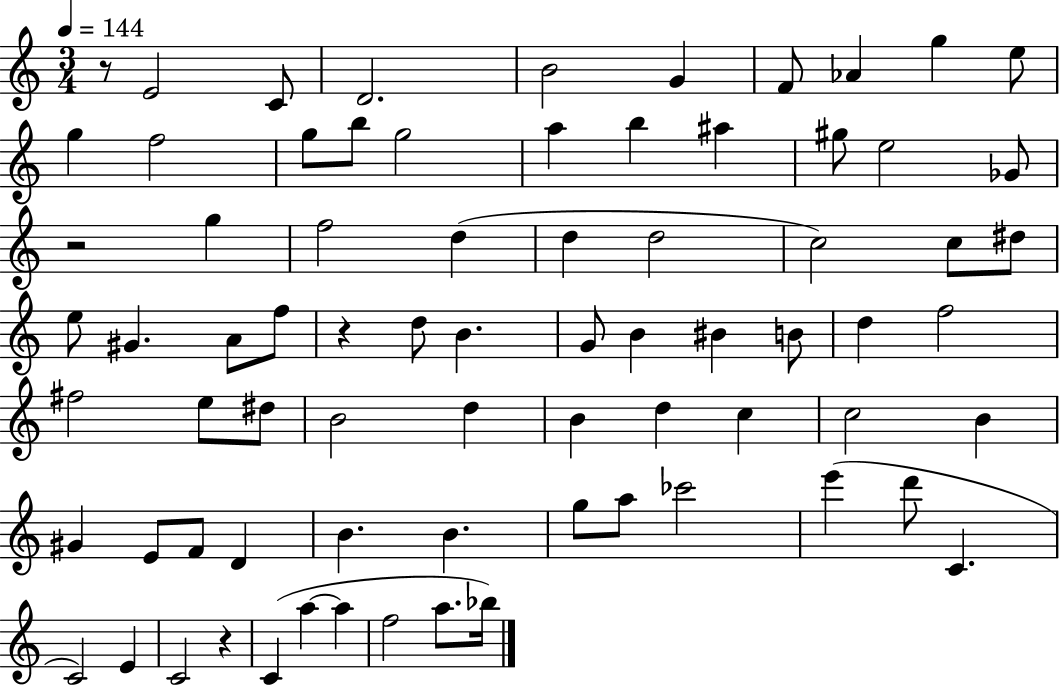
{
  \clef treble
  \numericTimeSignature
  \time 3/4
  \key c \major
  \tempo 4 = 144
  r8 e'2 c'8 | d'2. | b'2 g'4 | f'8 aes'4 g''4 e''8 | \break g''4 f''2 | g''8 b''8 g''2 | a''4 b''4 ais''4 | gis''8 e''2 ges'8 | \break r2 g''4 | f''2 d''4( | d''4 d''2 | c''2) c''8 dis''8 | \break e''8 gis'4. a'8 f''8 | r4 d''8 b'4. | g'8 b'4 bis'4 b'8 | d''4 f''2 | \break fis''2 e''8 dis''8 | b'2 d''4 | b'4 d''4 c''4 | c''2 b'4 | \break gis'4 e'8 f'8 d'4 | b'4. b'4. | g''8 a''8 ces'''2 | e'''4( d'''8 c'4. | \break c'2) e'4 | c'2 r4 | c'4( a''4~ a''4 | f''2 a''8. bes''16) | \break \bar "|."
}